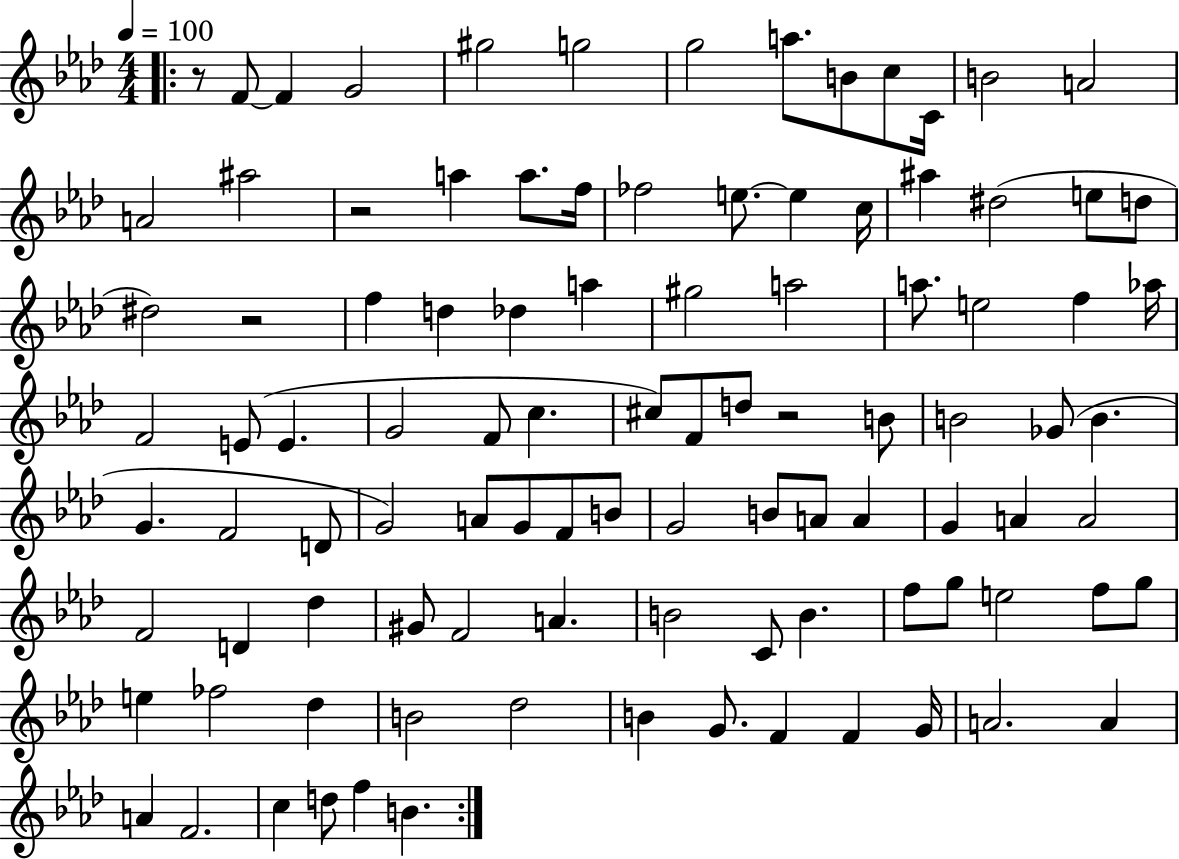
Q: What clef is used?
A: treble